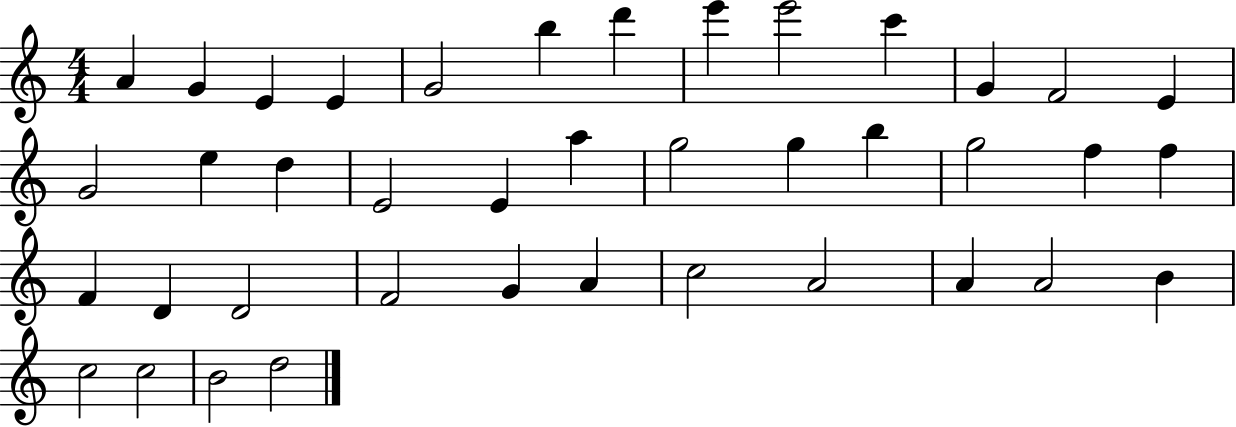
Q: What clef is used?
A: treble